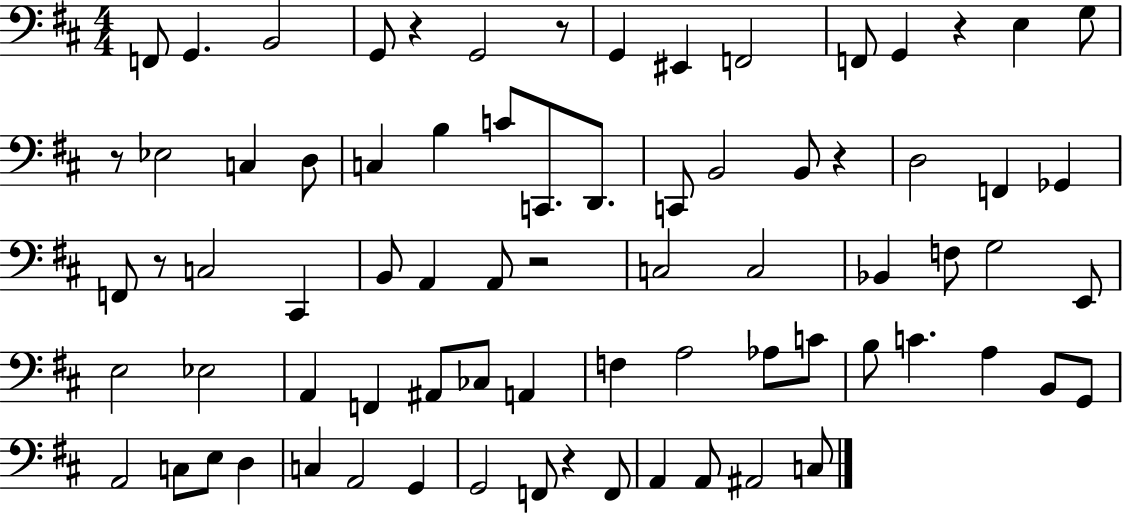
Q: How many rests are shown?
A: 8